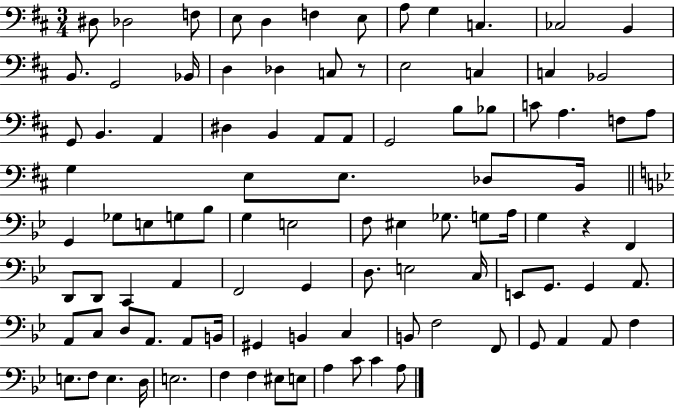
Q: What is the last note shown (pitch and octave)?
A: A3